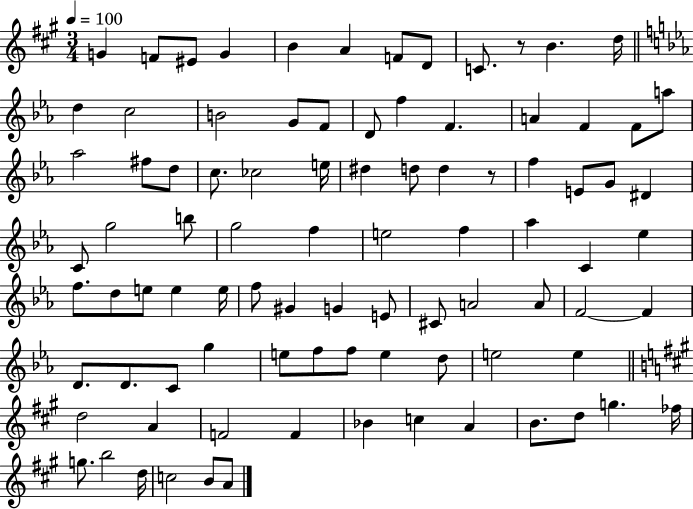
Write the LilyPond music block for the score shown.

{
  \clef treble
  \numericTimeSignature
  \time 3/4
  \key a \major
  \tempo 4 = 100
  g'4 f'8 eis'8 g'4 | b'4 a'4 f'8 d'8 | c'8. r8 b'4. d''16 | \bar "||" \break \key ees \major d''4 c''2 | b'2 g'8 f'8 | d'8 f''4 f'4. | a'4 f'4 f'8 a''8 | \break aes''2 fis''8 d''8 | c''8. ces''2 e''16 | dis''4 d''8 d''4 r8 | f''4 e'8 g'8 dis'4 | \break c'8 g''2 b''8 | g''2 f''4 | e''2 f''4 | aes''4 c'4 ees''4 | \break f''8. d''8 e''8 e''4 e''16 | f''8 gis'4 g'4 e'8 | cis'8 a'2 a'8 | f'2~ f'4 | \break d'8. d'8. c'8 g''4 | e''8 f''8 f''8 e''4 d''8 | e''2 e''4 | \bar "||" \break \key a \major d''2 a'4 | f'2 f'4 | bes'4 c''4 a'4 | b'8. d''8 g''4. fes''16 | \break g''8. b''2 d''16 | c''2 b'8 a'8 | \bar "|."
}